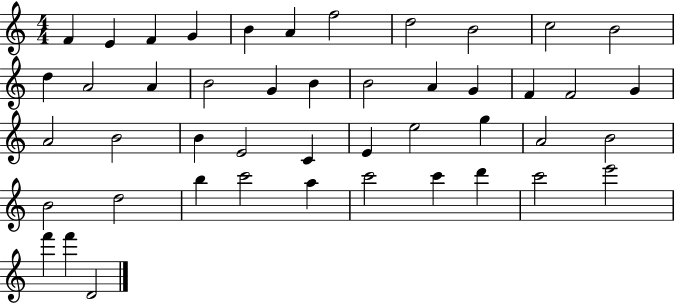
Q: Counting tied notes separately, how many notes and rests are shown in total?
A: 46